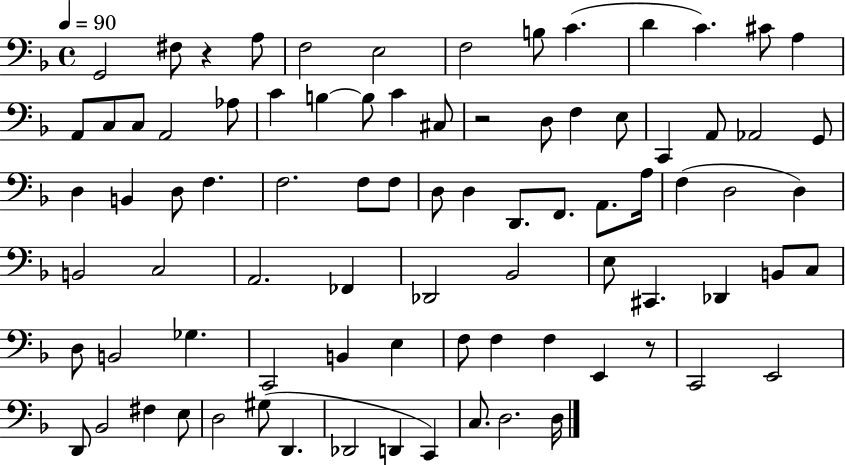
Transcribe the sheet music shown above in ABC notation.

X:1
T:
M:C
L:1/8
Q:1/4=90
K:F clef=bass
G,,4 ^F, z2 A, | F,4 E,4 | F,4 =B, (C3 | D2 C3) ^C A,2 |
A,, C, C, A,,4 _A, | C2 =B,2- =B, C2 ^C, | z4 D, F,2 E, | C,,2 A,, _A,,4 G,, |
D,2 =B,,2 D, F,3 | F,6 F, F, | D, D,2 D,,3/2 F,,3/2 A,,3/2 A,/2 | (F,2 D,4 D,2) |
=B,,4 C,4 | A,,6 _F,,2 | _D,,4 B,,4 | E, ^C,,3 _D,,2 =B,, =C, |
D, =B,,4 _G,3 | C,,4 =B,,2 E,2 | F, F,2 F,2 E,,2 z | C,,4 E,,4 |
D,, B,,4 ^F,2 E, | D,4 (^G, D,,3 | _D,,4 =D,,2 C,,2) | C,3/2 D,6 D,/2 |]